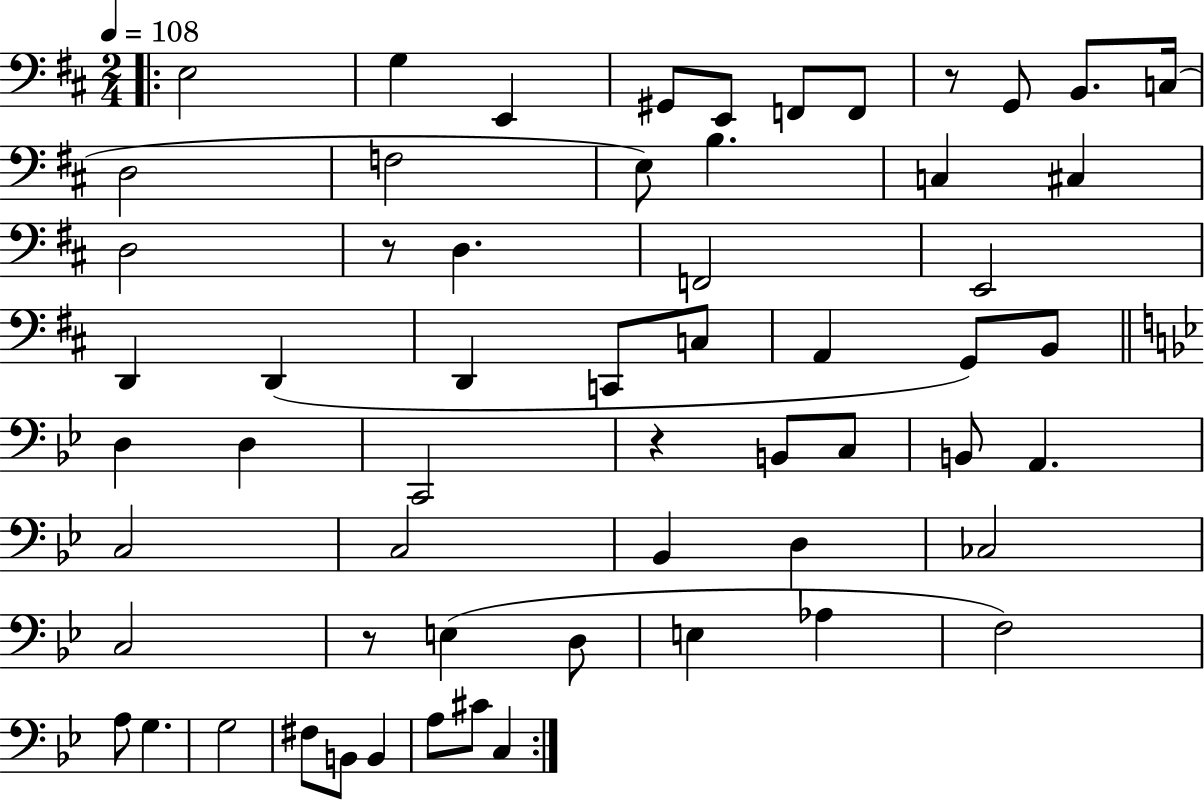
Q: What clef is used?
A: bass